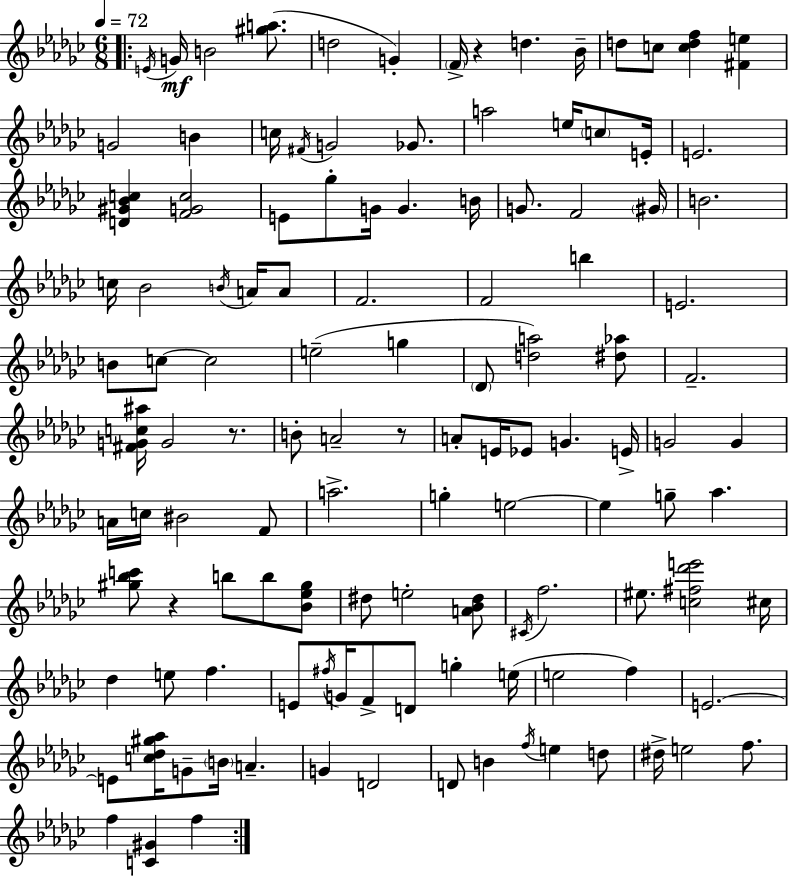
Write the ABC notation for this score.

X:1
T:
M:6/8
L:1/8
Q:1/4=72
K:Ebm
|: {/=E/2} !mf!=G/2 =B4 ([^g=a]3/2 | =d4 .=G2) | !accent!F/2 z2 =d3 !tenuto!B/2 | =d =c [=c=df]2 [^F=e]2 |
=G4 =B2 | =c/2 {/^F/2} =G4 _G3/2 | =a4 =e/2 =c .=E/2 | =E6 |
[=D^GB=c]2 [F=G=c]4 | =E .g =G/2 =G3 =B/2 | =G3/2 F4 ^G/2 | =B6 |
=c/2 B4 {/=B/2} =A/2 =A | F6 | F4 =b2 | =E6 |
=B =c- =c4 | (!tenuto!=e4 =g2 | D [=d=a]4) [^d_a] | !tenuto!F6 |
[^F=G=c^a]/2 =G4 z3/2 | .=B !tenuto!=A4 z | .=A =E/2 _E =G3 !accent!=E/2 | =G4 =G2 |
=A/2 =c/2 ^B4 F | !accent!=a6 | .=g2 =e4- | =e2 !tenuto!=g a3 |
[^gb=c'] z2 =b =b [_Be^g] | ^d .=e4 [=AB^d] | {/^C/2} f6 | ^e3/2 [=c^fd'=e']4 ^c/2 |
d2 =e f3 | =E {/^f/2} =G/2 !accent!=F =D .=g2 (=e/2 | =e4 f2) | =E6- |
=E [=cd^ga]/2 !tenuto!=G =B/2 !tenuto!=A3 | =G2 =D4 | =D =B2 {/f/2} =e2 =d | !accent!^d/2 =e4 f3/2 |
f2 [=C^G]2 f2 :|